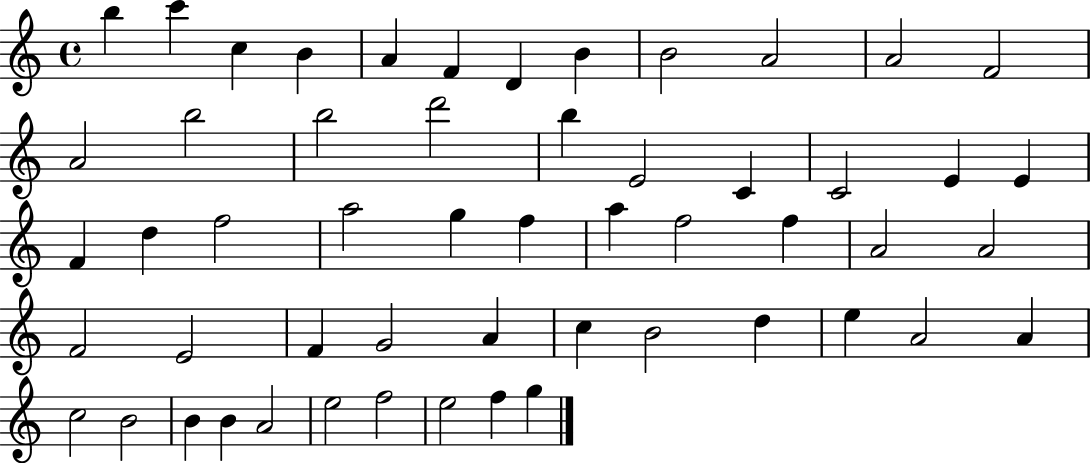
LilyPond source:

{
  \clef treble
  \time 4/4
  \defaultTimeSignature
  \key c \major
  b''4 c'''4 c''4 b'4 | a'4 f'4 d'4 b'4 | b'2 a'2 | a'2 f'2 | \break a'2 b''2 | b''2 d'''2 | b''4 e'2 c'4 | c'2 e'4 e'4 | \break f'4 d''4 f''2 | a''2 g''4 f''4 | a''4 f''2 f''4 | a'2 a'2 | \break f'2 e'2 | f'4 g'2 a'4 | c''4 b'2 d''4 | e''4 a'2 a'4 | \break c''2 b'2 | b'4 b'4 a'2 | e''2 f''2 | e''2 f''4 g''4 | \break \bar "|."
}